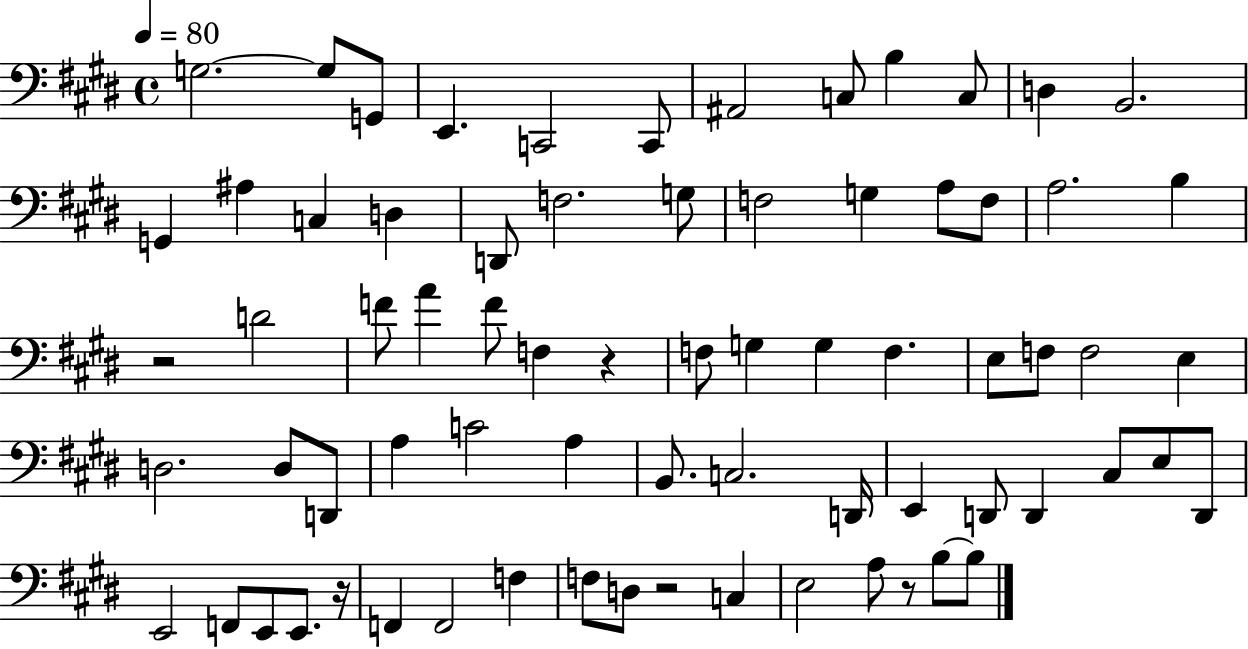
G3/h. G3/e G2/e E2/q. C2/h C2/e A#2/h C3/e B3/q C3/e D3/q B2/h. G2/q A#3/q C3/q D3/q D2/e F3/h. G3/e F3/h G3/q A3/e F3/e A3/h. B3/q R/h D4/h F4/e A4/q F4/e F3/q R/q F3/e G3/q G3/q F3/q. E3/e F3/e F3/h E3/q D3/h. D3/e D2/e A3/q C4/h A3/q B2/e. C3/h. D2/s E2/q D2/e D2/q C#3/e E3/e D2/e E2/h F2/e E2/e E2/e. R/s F2/q F2/h F3/q F3/e D3/e R/h C3/q E3/h A3/e R/e B3/e B3/e